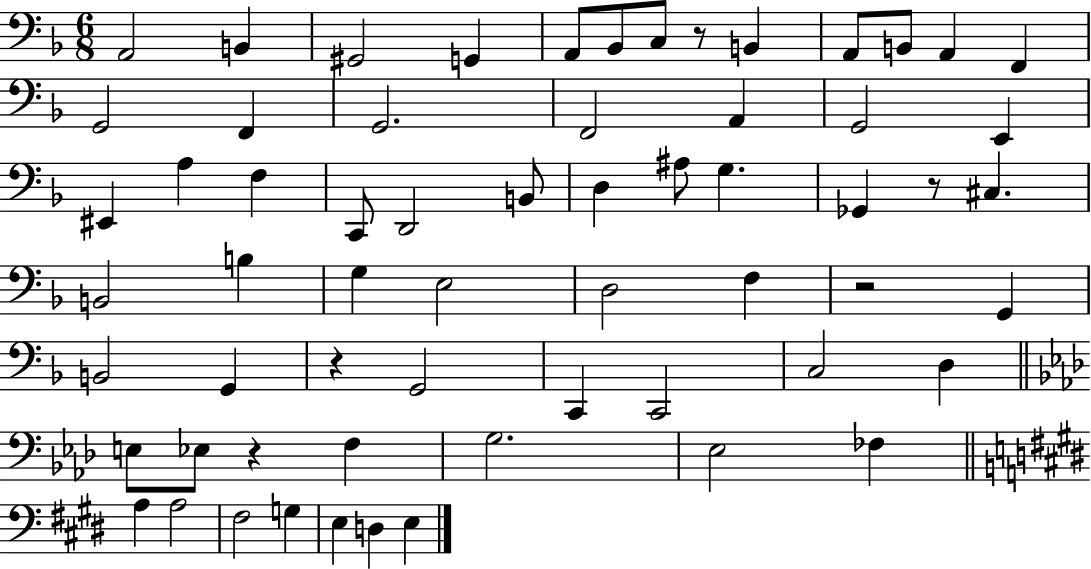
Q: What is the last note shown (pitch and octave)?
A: E3